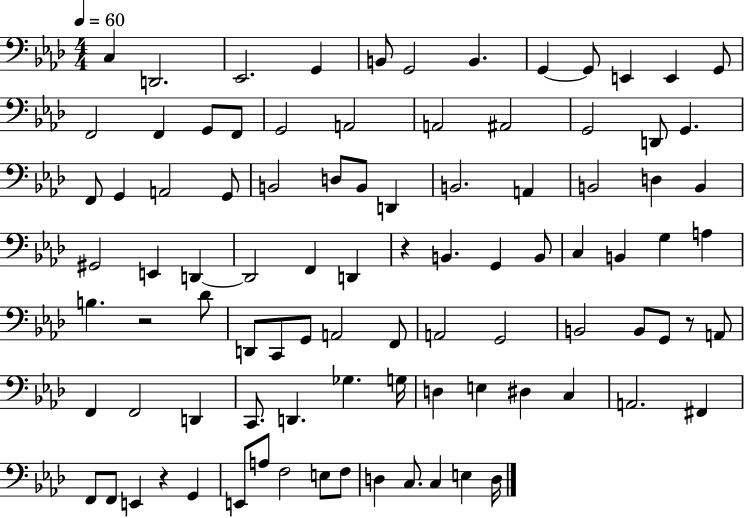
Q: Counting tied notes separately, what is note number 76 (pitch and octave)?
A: F2